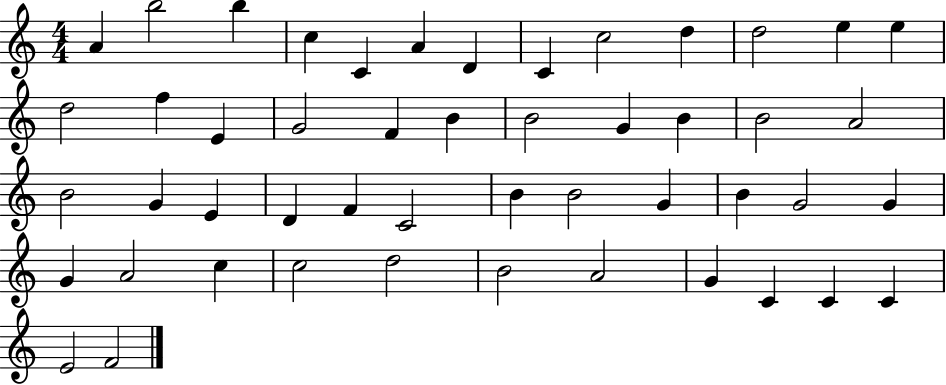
{
  \clef treble
  \numericTimeSignature
  \time 4/4
  \key c \major
  a'4 b''2 b''4 | c''4 c'4 a'4 d'4 | c'4 c''2 d''4 | d''2 e''4 e''4 | \break d''2 f''4 e'4 | g'2 f'4 b'4 | b'2 g'4 b'4 | b'2 a'2 | \break b'2 g'4 e'4 | d'4 f'4 c'2 | b'4 b'2 g'4 | b'4 g'2 g'4 | \break g'4 a'2 c''4 | c''2 d''2 | b'2 a'2 | g'4 c'4 c'4 c'4 | \break e'2 f'2 | \bar "|."
}